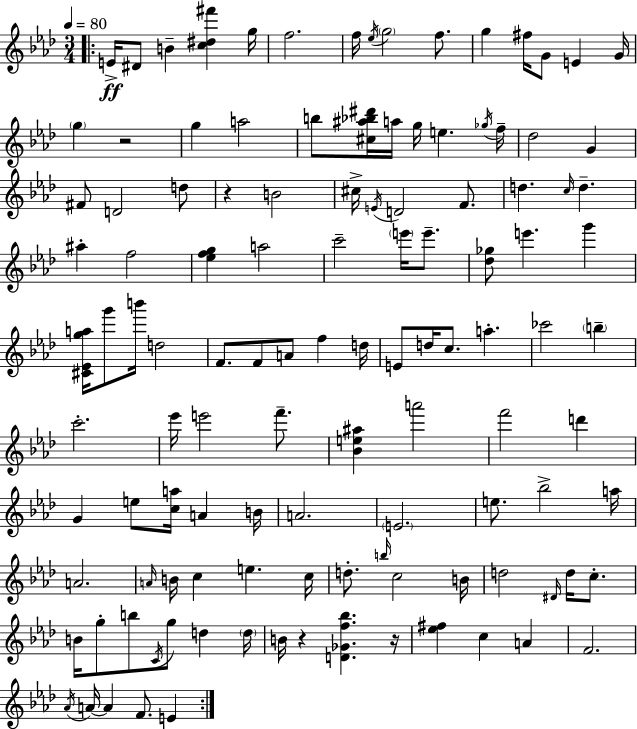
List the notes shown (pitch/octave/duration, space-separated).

E4/s D#4/e B4/q [C5,D#5,F#6]/q G5/s F5/h. F5/s {Eb5/s} G5/h F5/e. G5/q F#5/s G4/e E4/q G4/s G5/q R/h G5/q A5/h B5/e [C#5,A#5,Bb5,D#6]/s A5/s G5/s E5/q. {Gb5/s} F5/s Db5/h G4/q F#4/e D4/h D5/e R/q B4/h C#5/s {E4/s} D4/h F4/e. D5/q. {C5/s} D5/q. A#5/q F5/h [Eb5,F5,G5]/q A5/h C6/h E6/s E6/e. [Db5,Gb5]/e E6/q. G6/q [C#4,Eb4,G5,A5]/s G6/e B6/s D5/h F4/e. F4/e A4/e F5/q D5/s E4/e D5/s C5/e. A5/q. Cb6/h B5/q C6/h. Eb6/s E6/h F6/e. [Bb4,E5,A#5]/q A6/h F6/h D6/q G4/q E5/e [C5,A5]/s A4/q B4/s A4/h. E4/h. E5/e. Bb5/h A5/s A4/h. {A4/s} B4/s C5/q E5/q. C5/s D5/e. {B5/s} C5/h B4/s D5/h {D#4/s} D5/s C5/e. B4/s G5/e B5/e {C4/s} G5/e D5/q D5/s B4/s R/q [D4,Gb4,F5,Bb5]/q. R/s [Eb5,F#5]/q C5/q A4/q F4/h. {Ab4/s} A4/s A4/q F4/e. E4/q